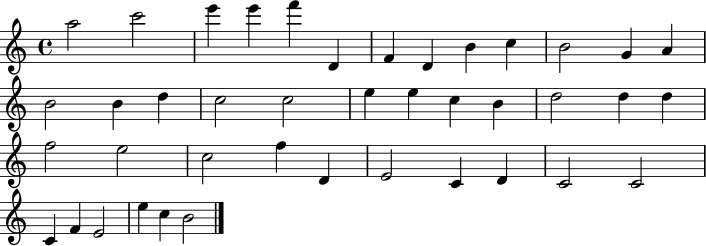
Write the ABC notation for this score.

X:1
T:
M:C
L:1/8
K:C
a4 c'4 | e'2 e'2 f'2 D2 | F2 D2 B2 c2 | B4 G2 A2 |
B4 B2 d2 | c4 c4 | e2 e2 c2 B2 | d4 d2 d2 |
f4 e4 | c4 f2 D2 | E4 C2 D2 | C4 C4 |
C2 F2 E4 | e2 c2 B4 |]